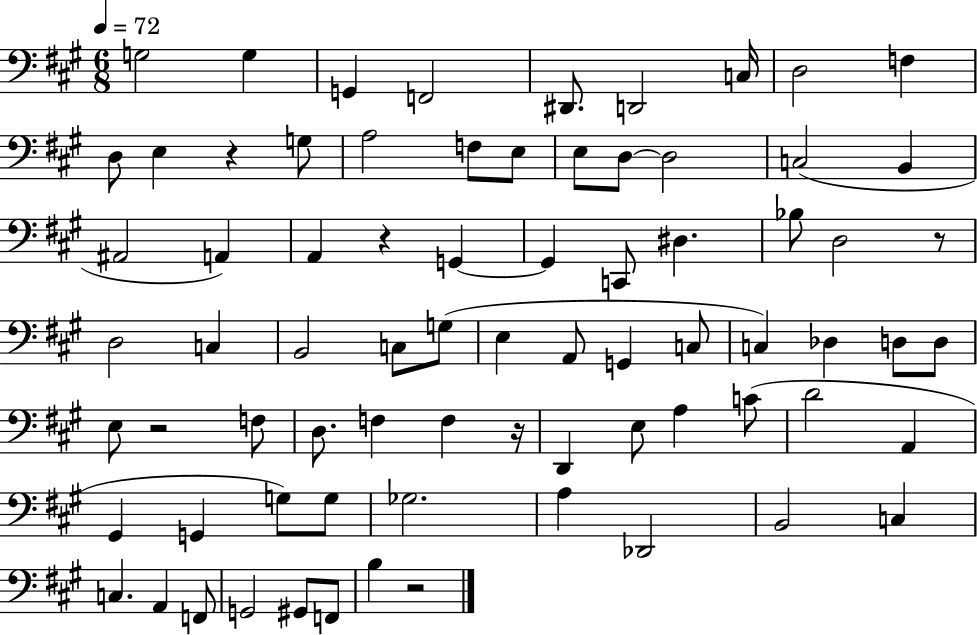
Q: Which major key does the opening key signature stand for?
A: A major